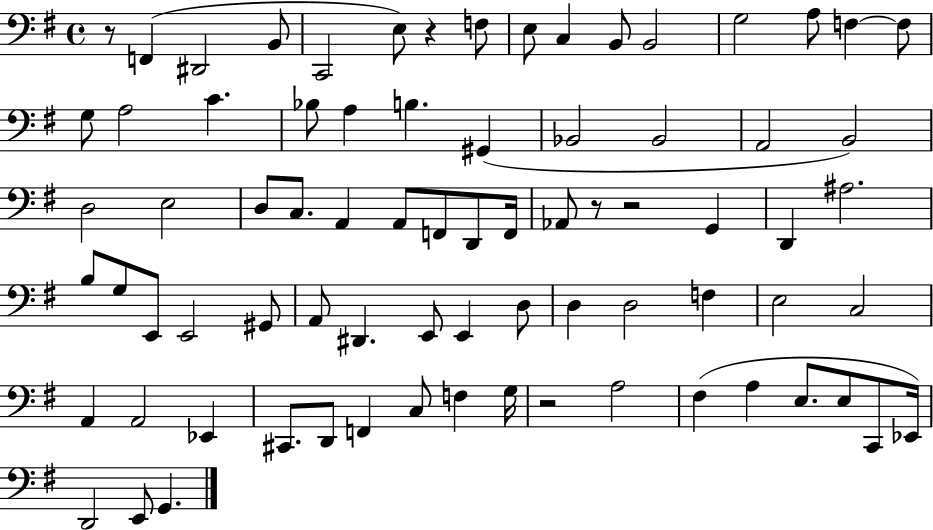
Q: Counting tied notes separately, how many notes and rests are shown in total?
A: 77